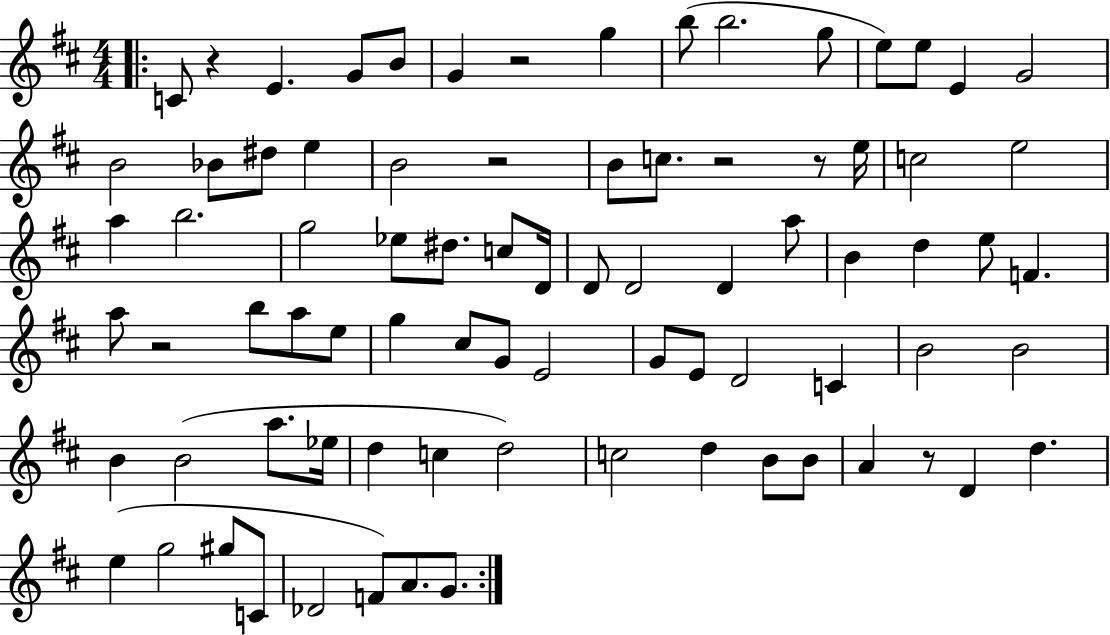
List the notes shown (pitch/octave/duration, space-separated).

C4/e R/q E4/q. G4/e B4/e G4/q R/h G5/q B5/e B5/h. G5/e E5/e E5/e E4/q G4/h B4/h Bb4/e D#5/e E5/q B4/h R/h B4/e C5/e. R/h R/e E5/s C5/h E5/h A5/q B5/h. G5/h Eb5/e D#5/e. C5/e D4/s D4/e D4/h D4/q A5/e B4/q D5/q E5/e F4/q. A5/e R/h B5/e A5/e E5/e G5/q C#5/e G4/e E4/h G4/e E4/e D4/h C4/q B4/h B4/h B4/q B4/h A5/e. Eb5/s D5/q C5/q D5/h C5/h D5/q B4/e B4/e A4/q R/e D4/q D5/q. E5/q G5/h G#5/e C4/e Db4/h F4/e A4/e. G4/e.